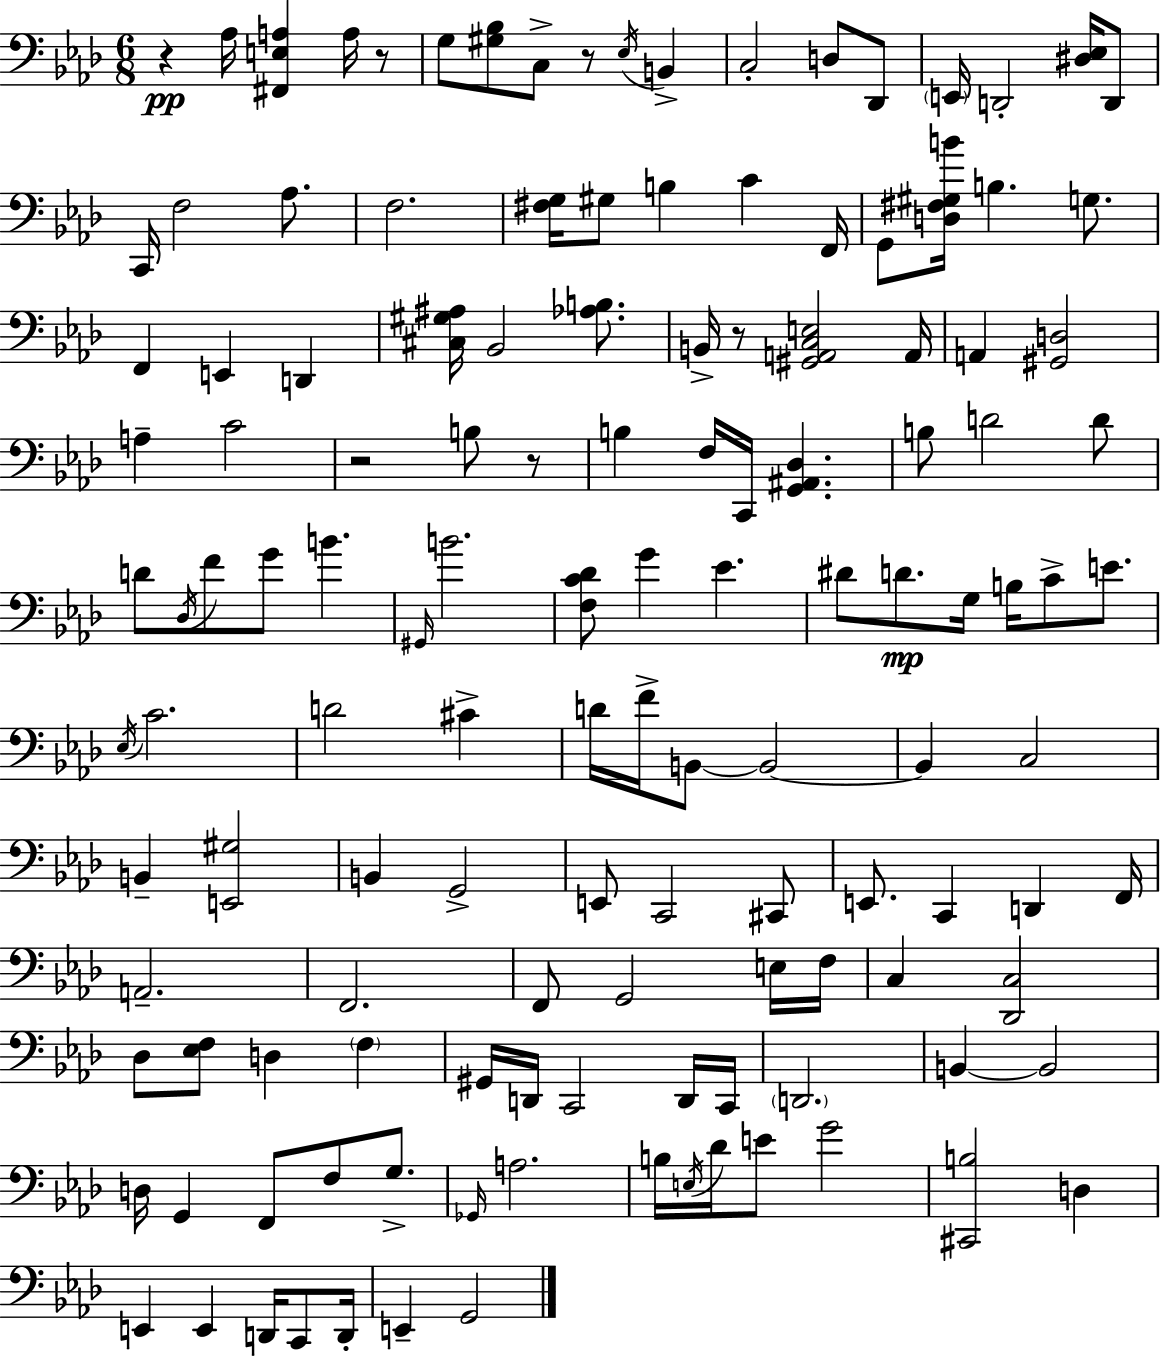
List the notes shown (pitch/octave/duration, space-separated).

R/q Ab3/s [F#2,E3,A3]/q A3/s R/e G3/e [G#3,Bb3]/e C3/e R/e {Eb3/s} B2/q C3/h D3/e Db2/e E2/s D2/h [D#3,Eb3]/s D2/e C2/s F3/h Ab3/e. F3/h. [F#3,G3]/s G#3/e B3/q C4/q F2/s G2/e [D3,F#3,G#3,B4]/s B3/q. G3/e. F2/q E2/q D2/q [C#3,G#3,A#3]/s Bb2/h [Ab3,B3]/e. B2/s R/e [G#2,A2,C3,E3]/h A2/s A2/q [G#2,D3]/h A3/q C4/h R/h B3/e R/e B3/q F3/s C2/s [G2,A#2,Db3]/q. B3/e D4/h D4/e D4/e {Db3/s} F4/e G4/e B4/q. {G#2/s} B4/h. [F3,C4,Db4]/e G4/q Eb4/q. D#4/e D4/e. G3/s B3/s C4/e E4/e. {Eb3/s} C4/h. D4/h C#4/q D4/s F4/s B2/e B2/h B2/q C3/h B2/q [E2,G#3]/h B2/q G2/h E2/e C2/h C#2/e E2/e. C2/q D2/q F2/s A2/h. F2/h. F2/e G2/h E3/s F3/s C3/q [Db2,C3]/h Db3/e [Eb3,F3]/e D3/q F3/q G#2/s D2/s C2/h D2/s C2/s D2/h. B2/q B2/h D3/s G2/q F2/e F3/e G3/e. {Gb2/s} A3/h. B3/s {E3/s} Db4/s E4/e G4/h [C#2,B3]/h D3/q E2/q E2/q D2/s C2/e D2/s E2/q G2/h